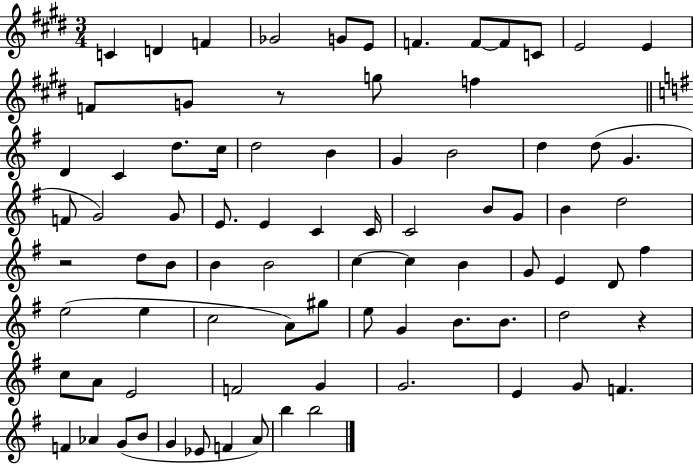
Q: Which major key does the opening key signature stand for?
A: E major